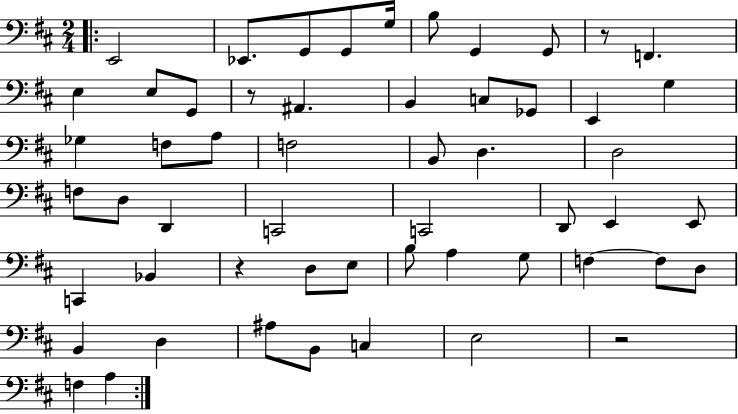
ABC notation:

X:1
T:
M:2/4
L:1/8
K:D clef=bass
|: E,,4 | _E,,3/2 G,, G,, G,/2 | B, G,,2 G,, | z =F,,3 |
E,2 E, G,, | z ^A,,3 | B,,2 =C, _G,, | E,,2 G,2 |
_G,2 =F, A, | =F,4 | B,, D,3 | D,4 |
=F, D, D,,2 | =C,,4 | =C,,4 | D,, E,,2 E,, |
=C,,2 _B,,2 | z2 D, E, | B, A,2 G, | =F,2- =F, D, |
B,,2 D,2 | ^A, B,, =C,2 | E,4 | z4 |
=F,2 A,2 :|